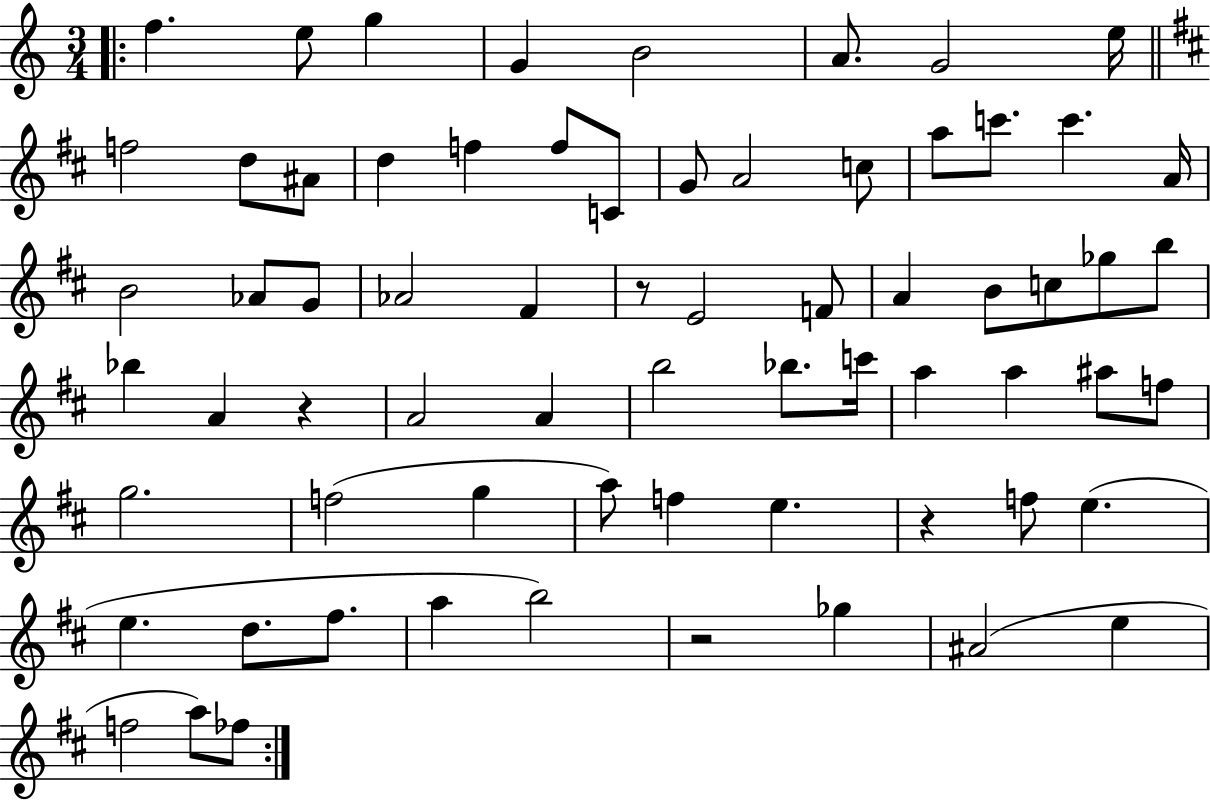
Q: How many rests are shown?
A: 4